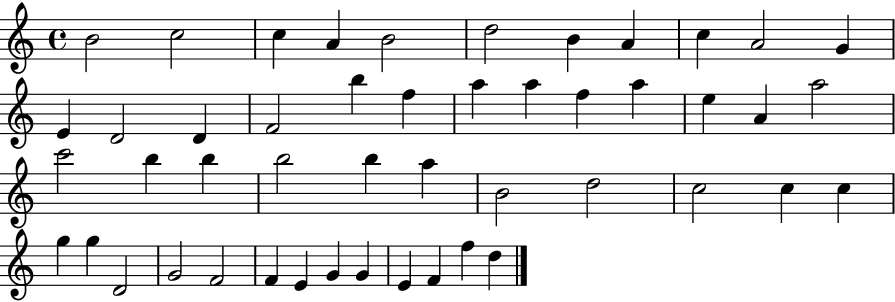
X:1
T:
M:C
L:1/8
K:C
B4 c4 | c2 A2 B4 | d4 B2 A2 | c2 A4 G2 |
E2 D4 D2 | F4 b2 f2 | a2 a2 f2 a2 | e2 A2 a4 |
c'4 b2 b2 | b4 b2 a2 | B4 d4 | c4 c2 c2 |
g2 g2 D4 | G4 F4 | F2 E2 G2 G2 | E2 F2 f2 d2 |]